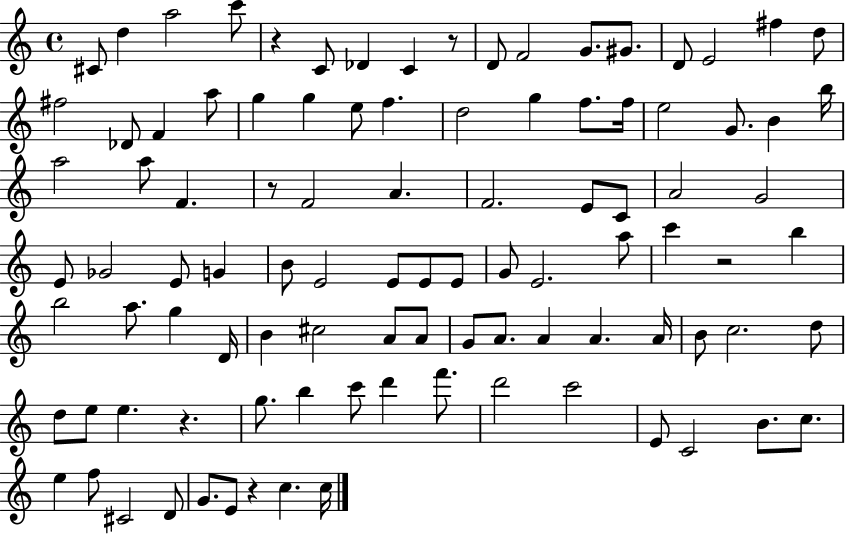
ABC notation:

X:1
T:
M:C
L:1/8
K:C
^C d2 a4 =c' | z2 C _D2 C2 z | D F4 G3/2 ^G3/2 | D E4 ^f2 d |
^f4 _D =F2 a | g2 g2 e f3 | d4 g2 f3/2 f/2 | e4 G3/2 B2 b/2 |
a4 a F3 | z F4 A3 | F6 E C | A4 G4 |
E _G4 E =G2 | B E4 E E E | G E6 a | c'2 z4 b2 |
b4 a3/2 g2 D/2 | B2 ^c4 A A | G A3/2 A2 A3 A/2 | B c6 d |
d e e3 z3 | g3/2 b2 c' d'2 f'3/2 | d'4 c'4 | E C4 B3/2 c3/2 |
e2 f ^C4 D | G3/2 E z2 c3 c/2 |]